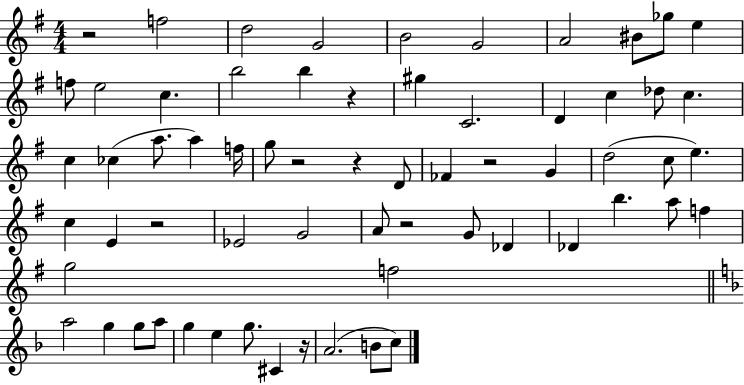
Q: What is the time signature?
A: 4/4